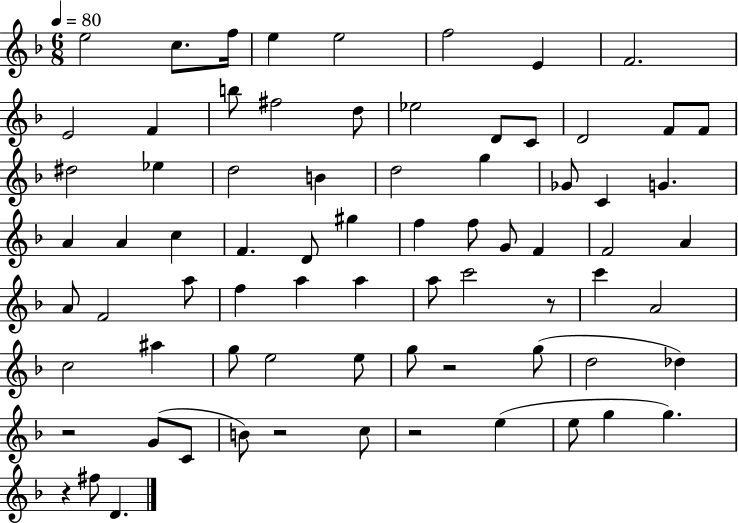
{
  \clef treble
  \numericTimeSignature
  \time 6/8
  \key f \major
  \tempo 4 = 80
  e''2 c''8. f''16 | e''4 e''2 | f''2 e'4 | f'2. | \break e'2 f'4 | b''8 fis''2 d''8 | ees''2 d'8 c'8 | d'2 f'8 f'8 | \break dis''2 ees''4 | d''2 b'4 | d''2 g''4 | ges'8 c'4 g'4. | \break a'4 a'4 c''4 | f'4. d'8 gis''4 | f''4 f''8 g'8 f'4 | f'2 a'4 | \break a'8 f'2 a''8 | f''4 a''4 a''4 | a''8 c'''2 r8 | c'''4 a'2 | \break c''2 ais''4 | g''8 e''2 e''8 | g''8 r2 g''8( | d''2 des''4) | \break r2 g'8( c'8 | b'8) r2 c''8 | r2 e''4( | e''8 g''4 g''4.) | \break r4 fis''8 d'4. | \bar "|."
}